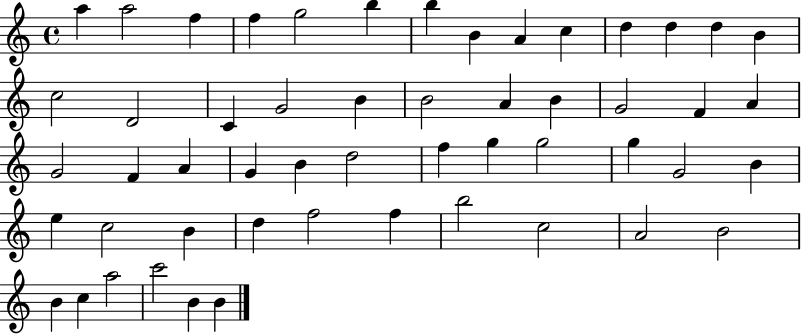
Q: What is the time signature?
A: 4/4